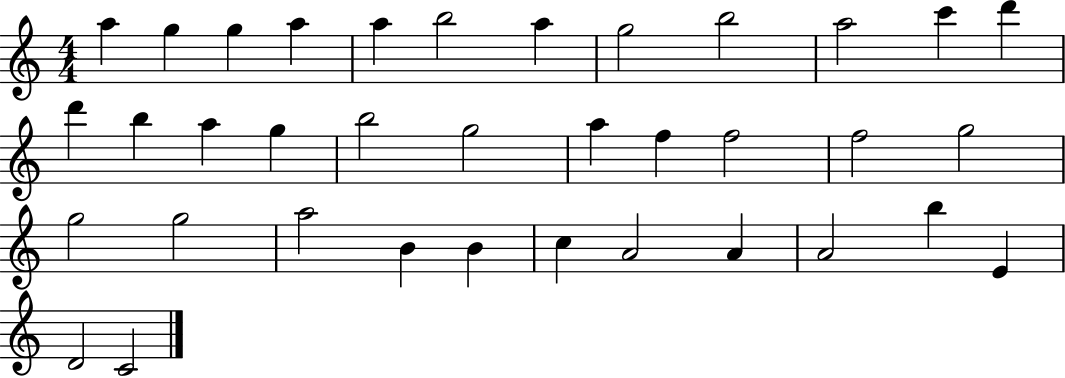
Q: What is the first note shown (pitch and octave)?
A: A5